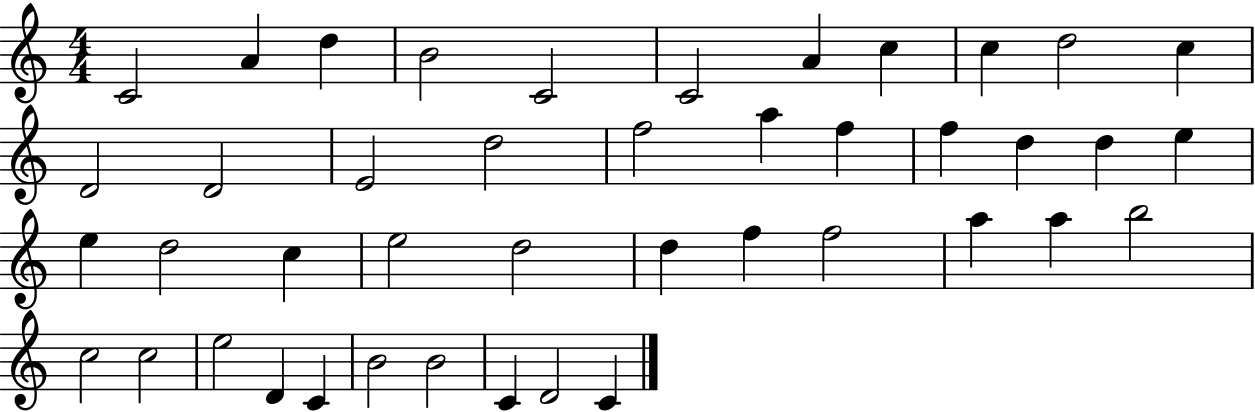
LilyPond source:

{
  \clef treble
  \numericTimeSignature
  \time 4/4
  \key c \major
  c'2 a'4 d''4 | b'2 c'2 | c'2 a'4 c''4 | c''4 d''2 c''4 | \break d'2 d'2 | e'2 d''2 | f''2 a''4 f''4 | f''4 d''4 d''4 e''4 | \break e''4 d''2 c''4 | e''2 d''2 | d''4 f''4 f''2 | a''4 a''4 b''2 | \break c''2 c''2 | e''2 d'4 c'4 | b'2 b'2 | c'4 d'2 c'4 | \break \bar "|."
}